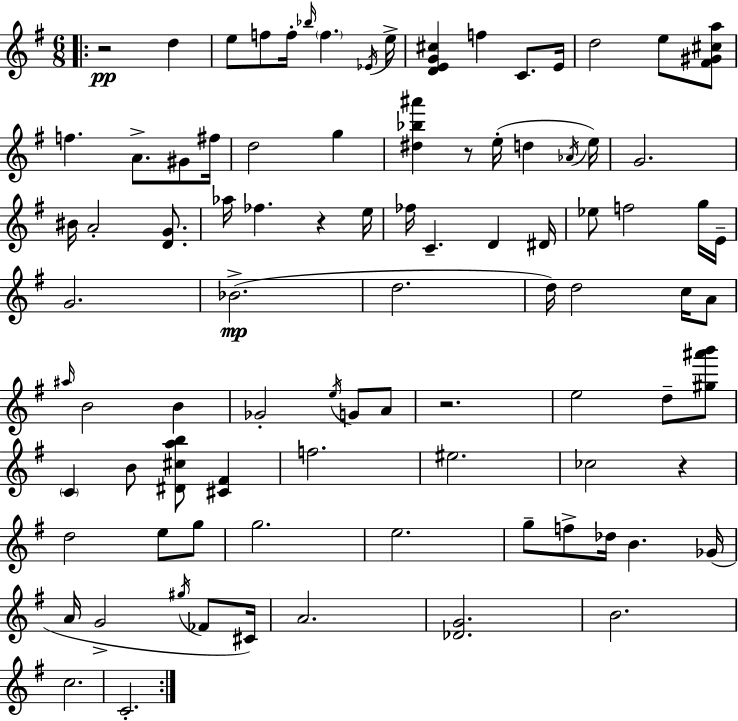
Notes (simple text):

R/h D5/q E5/e F5/e F5/s {Bb5/s} F5/q. {Eb4/s} E5/s [D4,E4,G4,C#5]/q F5/q C4/e. E4/s D5/h E5/e [F#4,G#4,C#5,A5]/e F5/q. A4/e. G#4/e F#5/s D5/h G5/q [D#5,Bb5,A#6]/q R/e E5/s D5/q {Ab4/s} E5/s G4/h. B#4/s A4/h [D4,G4]/e. Ab5/s Fb5/q. R/q E5/s Fb5/s C4/q. D4/q D#4/s Eb5/e F5/h G5/s E4/s G4/h. Bb4/h. D5/h. D5/s D5/h C5/s A4/e {A#5/s} B4/h B4/q Gb4/h {E5/s} G4/e A4/e R/h. E5/h D5/e [G#5,A#6,B6]/e C4/q B4/e [D#4,C#5,A5,B5]/e [C#4,F#4]/q F5/h. E#5/h. Cb5/h R/q D5/h E5/e G5/e G5/h. E5/h. G5/e F5/e Db5/s B4/q. Gb4/s A4/s G4/h {G#5/s} Fb4/e C#4/s A4/h. [Db4,G4]/h. B4/h. C5/h. C4/h.